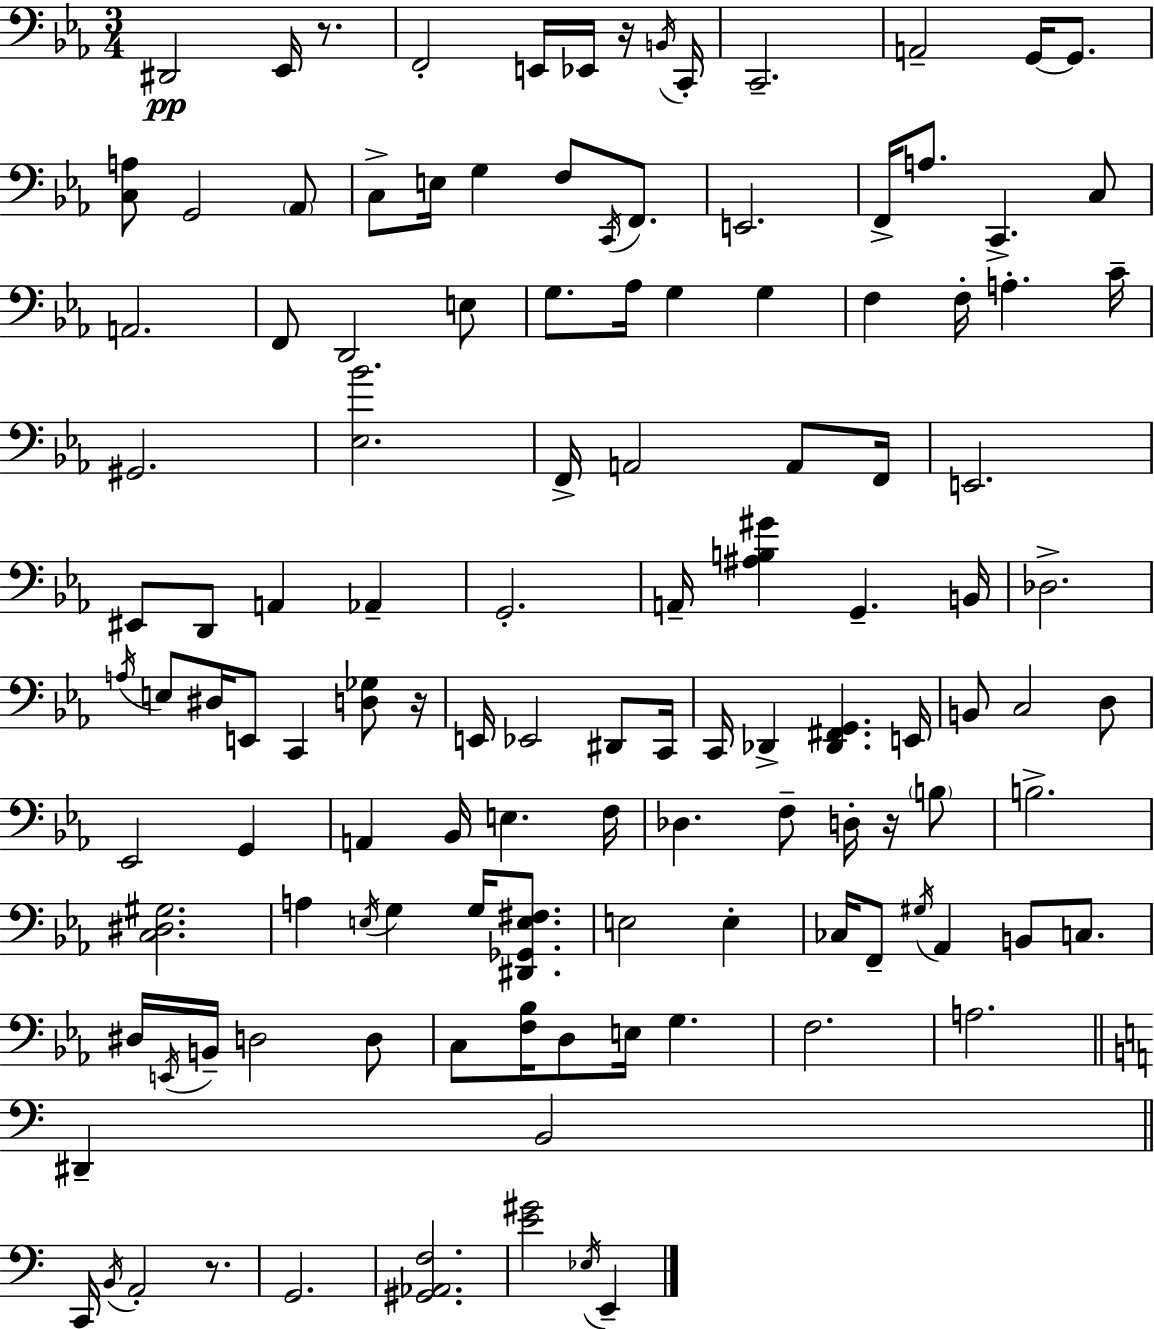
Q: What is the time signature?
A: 3/4